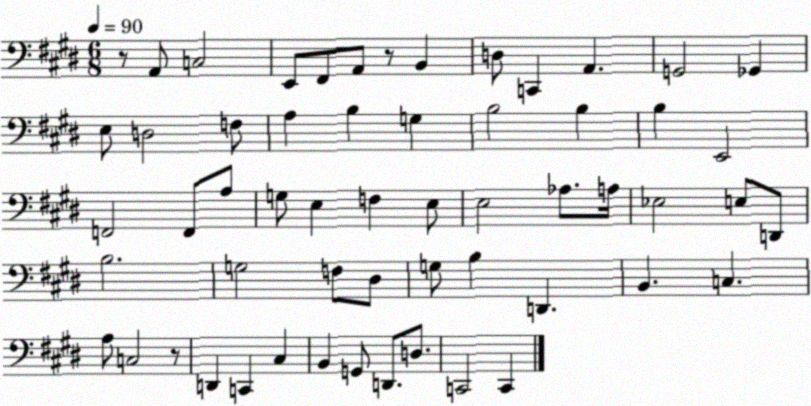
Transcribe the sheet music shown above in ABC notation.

X:1
T:
M:6/8
L:1/8
Q:1/4=90
K:E clef=bass
z A,, =C,4 | E,, F,, A,, z B,,2 | =D, =C,,2 A,,3 | =G,,4 _G,,2 |
E, =D,4 =F, | A,2 B,2 =G,2 | B,4 B,2 | B,2 E,,4 |
=F,,4 =F,, A, | =G, E,2 =F,2 E, | E,4 _A,3/2 =A,/2 | _E,4 =E, =D,, |
B,6 | =G,4 =F, D, | =G, B,2 =D,,3 | B,,3 =C,3 |
A, =C,4 z | =D,,2 =C,,2 ^C,2 | B,,2 =G,, =D,,3/2 =D,3/2 | =C,,4 =C,,2 |]